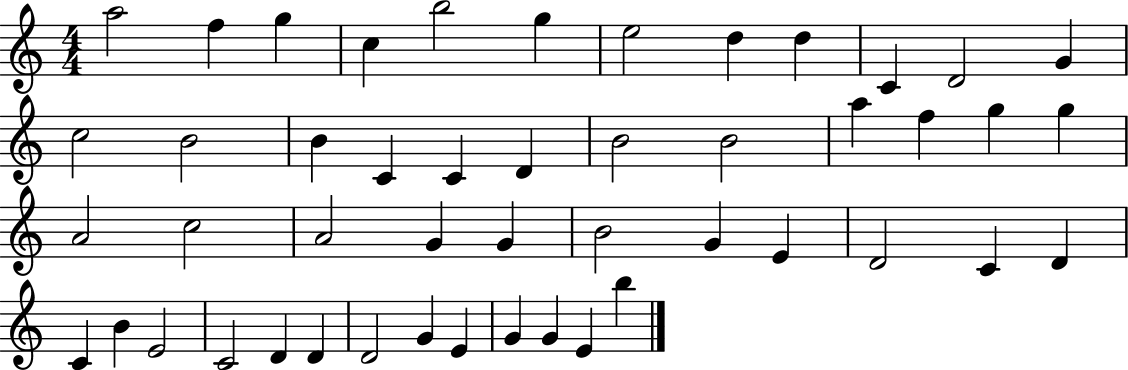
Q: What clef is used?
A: treble